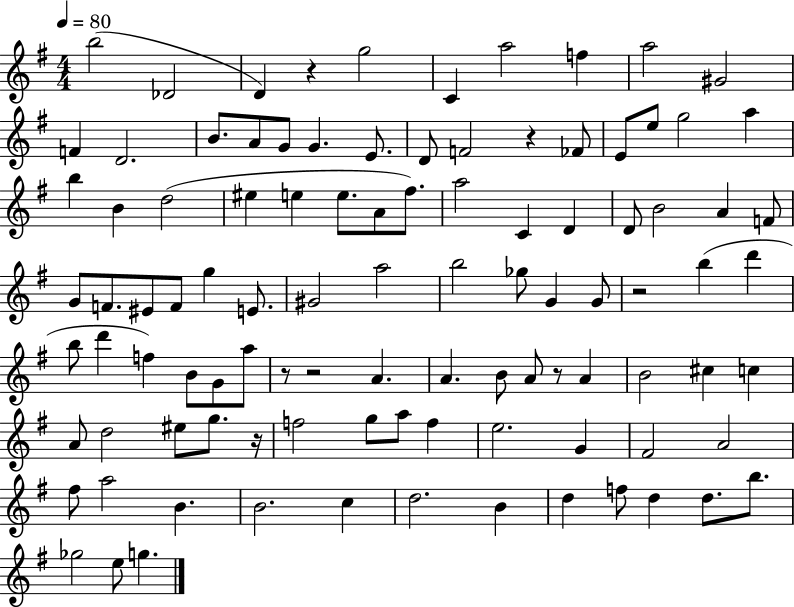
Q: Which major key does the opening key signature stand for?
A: G major